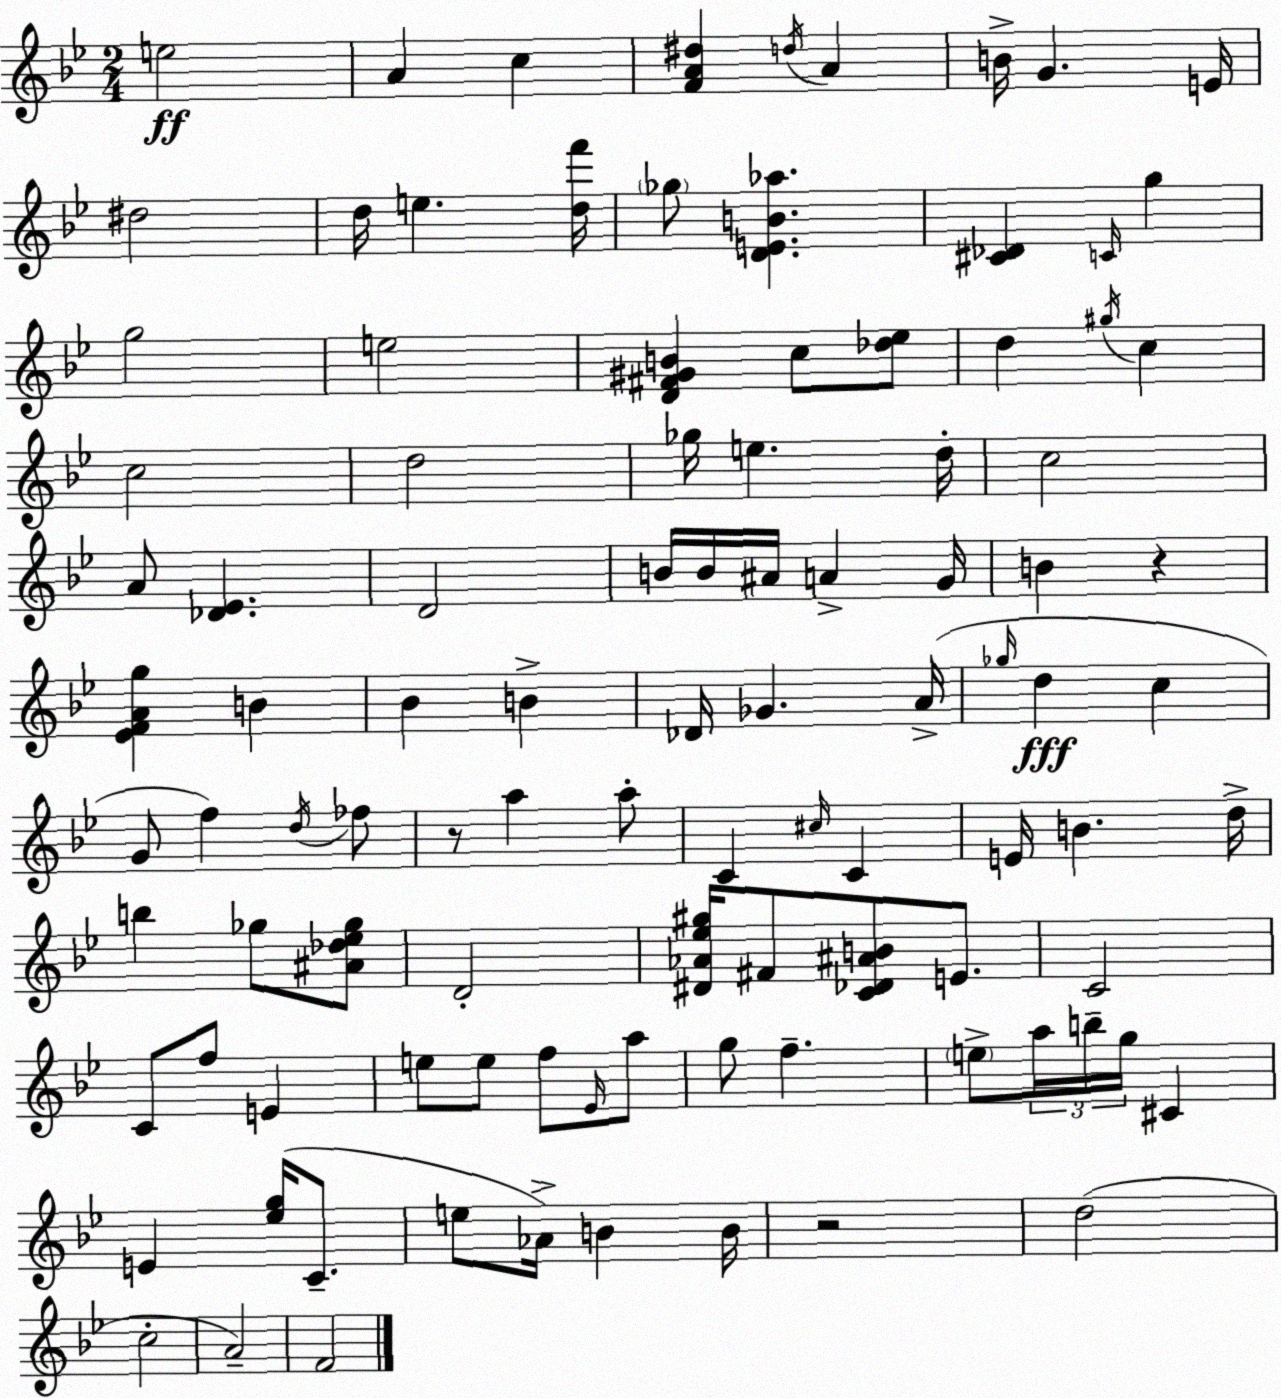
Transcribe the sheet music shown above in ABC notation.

X:1
T:
M:2/4
L:1/8
K:Gm
!ff!=e4 | A2 c2 | [FA^d]2 {/=d/2} A2 | !accent!=B/2 G3 =E/2 |
^d4 | d/2 =e3 [df']/2 | _g [D=E=B_a]3 | [^C_D]2 {=C/2} g2 |
g4 | =e4 | [D^F^G=B]2 c [_de] | d2 {/^g/2} c2 |
c4 | d4 | _g/2 =e3 .d/2 | c4 |
A [_DE]3 | D4 | =B/2 =B/2 ^A/2 !accent!=A2 G/2 | =B2 z2 |
[EFAg]2 =B2 | B2 !accent!=B2 | _D/2 _G3 (!accent!A/2 | {_g/2} !fff!d2 c2 |
G f2) {/d/2} _f | z a2 .a | C2 {^c/2} =C2 | =E/2 =B3 !accent!d/2 |
=b2 _g [^A_de_g] | .D4 | [^D_Ae^g]/2 ^F [C_D^A=B] =E3/2 | C4 |
C f =E2 | =e =e f {_E/2} a | g !tenuto!f3 | !accent!=e (3a/2 !tenuto!=b/2 g/2 ^C2 |
=E2 ([_eg]/2 !tenuto!C3/2 | =e !accent!_A/2) =B2 =B/2 | z4 | (d4 |
.c4 | !tenuto!A4) | F4 |]